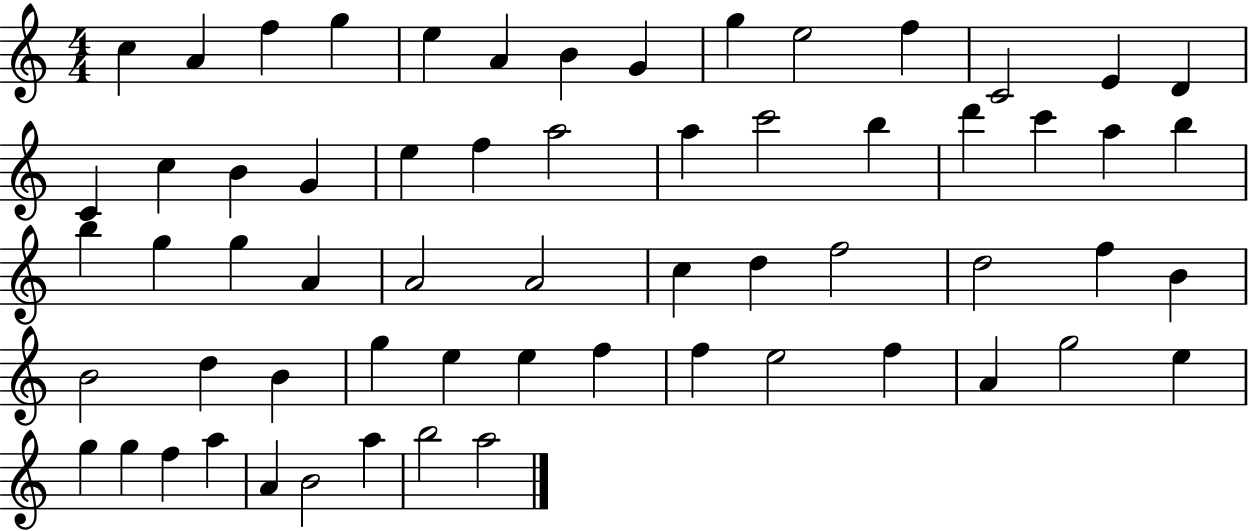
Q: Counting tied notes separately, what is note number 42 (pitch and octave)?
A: D5